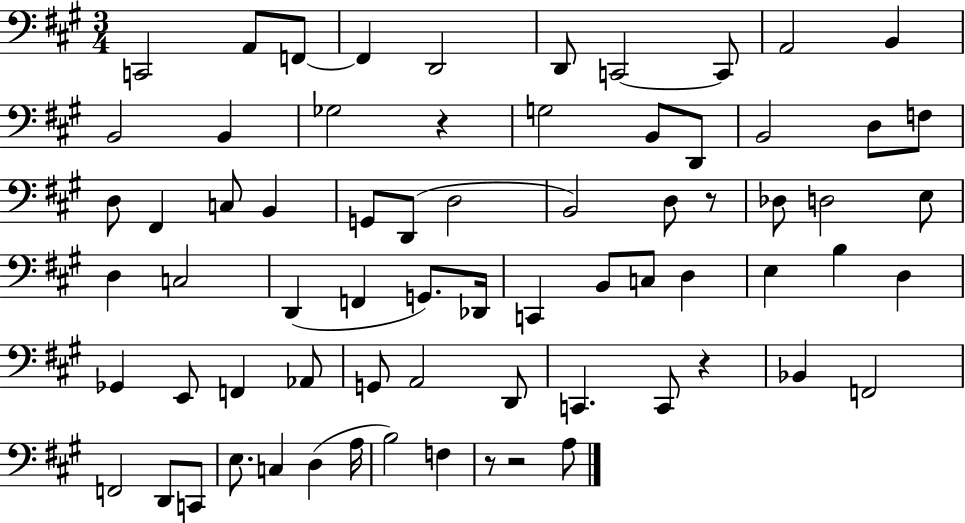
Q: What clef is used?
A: bass